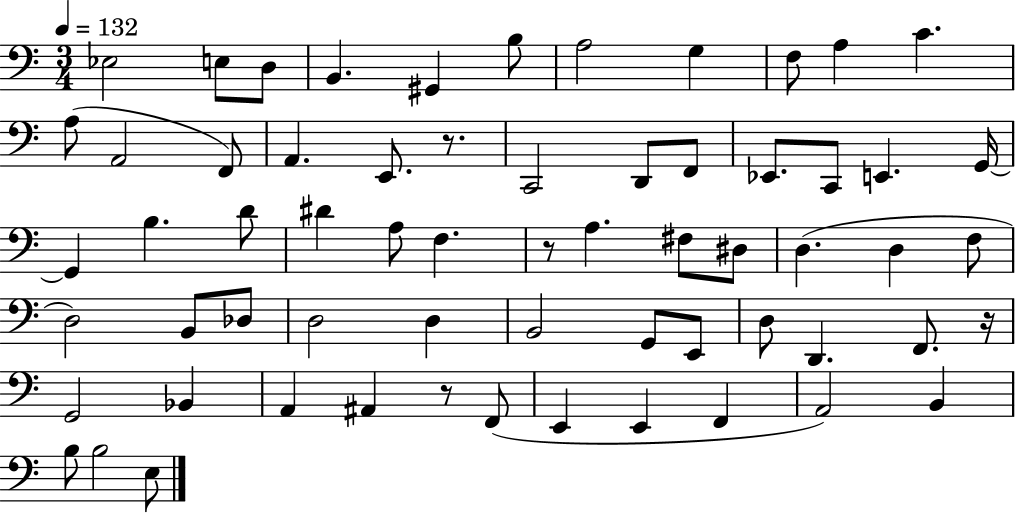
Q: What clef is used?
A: bass